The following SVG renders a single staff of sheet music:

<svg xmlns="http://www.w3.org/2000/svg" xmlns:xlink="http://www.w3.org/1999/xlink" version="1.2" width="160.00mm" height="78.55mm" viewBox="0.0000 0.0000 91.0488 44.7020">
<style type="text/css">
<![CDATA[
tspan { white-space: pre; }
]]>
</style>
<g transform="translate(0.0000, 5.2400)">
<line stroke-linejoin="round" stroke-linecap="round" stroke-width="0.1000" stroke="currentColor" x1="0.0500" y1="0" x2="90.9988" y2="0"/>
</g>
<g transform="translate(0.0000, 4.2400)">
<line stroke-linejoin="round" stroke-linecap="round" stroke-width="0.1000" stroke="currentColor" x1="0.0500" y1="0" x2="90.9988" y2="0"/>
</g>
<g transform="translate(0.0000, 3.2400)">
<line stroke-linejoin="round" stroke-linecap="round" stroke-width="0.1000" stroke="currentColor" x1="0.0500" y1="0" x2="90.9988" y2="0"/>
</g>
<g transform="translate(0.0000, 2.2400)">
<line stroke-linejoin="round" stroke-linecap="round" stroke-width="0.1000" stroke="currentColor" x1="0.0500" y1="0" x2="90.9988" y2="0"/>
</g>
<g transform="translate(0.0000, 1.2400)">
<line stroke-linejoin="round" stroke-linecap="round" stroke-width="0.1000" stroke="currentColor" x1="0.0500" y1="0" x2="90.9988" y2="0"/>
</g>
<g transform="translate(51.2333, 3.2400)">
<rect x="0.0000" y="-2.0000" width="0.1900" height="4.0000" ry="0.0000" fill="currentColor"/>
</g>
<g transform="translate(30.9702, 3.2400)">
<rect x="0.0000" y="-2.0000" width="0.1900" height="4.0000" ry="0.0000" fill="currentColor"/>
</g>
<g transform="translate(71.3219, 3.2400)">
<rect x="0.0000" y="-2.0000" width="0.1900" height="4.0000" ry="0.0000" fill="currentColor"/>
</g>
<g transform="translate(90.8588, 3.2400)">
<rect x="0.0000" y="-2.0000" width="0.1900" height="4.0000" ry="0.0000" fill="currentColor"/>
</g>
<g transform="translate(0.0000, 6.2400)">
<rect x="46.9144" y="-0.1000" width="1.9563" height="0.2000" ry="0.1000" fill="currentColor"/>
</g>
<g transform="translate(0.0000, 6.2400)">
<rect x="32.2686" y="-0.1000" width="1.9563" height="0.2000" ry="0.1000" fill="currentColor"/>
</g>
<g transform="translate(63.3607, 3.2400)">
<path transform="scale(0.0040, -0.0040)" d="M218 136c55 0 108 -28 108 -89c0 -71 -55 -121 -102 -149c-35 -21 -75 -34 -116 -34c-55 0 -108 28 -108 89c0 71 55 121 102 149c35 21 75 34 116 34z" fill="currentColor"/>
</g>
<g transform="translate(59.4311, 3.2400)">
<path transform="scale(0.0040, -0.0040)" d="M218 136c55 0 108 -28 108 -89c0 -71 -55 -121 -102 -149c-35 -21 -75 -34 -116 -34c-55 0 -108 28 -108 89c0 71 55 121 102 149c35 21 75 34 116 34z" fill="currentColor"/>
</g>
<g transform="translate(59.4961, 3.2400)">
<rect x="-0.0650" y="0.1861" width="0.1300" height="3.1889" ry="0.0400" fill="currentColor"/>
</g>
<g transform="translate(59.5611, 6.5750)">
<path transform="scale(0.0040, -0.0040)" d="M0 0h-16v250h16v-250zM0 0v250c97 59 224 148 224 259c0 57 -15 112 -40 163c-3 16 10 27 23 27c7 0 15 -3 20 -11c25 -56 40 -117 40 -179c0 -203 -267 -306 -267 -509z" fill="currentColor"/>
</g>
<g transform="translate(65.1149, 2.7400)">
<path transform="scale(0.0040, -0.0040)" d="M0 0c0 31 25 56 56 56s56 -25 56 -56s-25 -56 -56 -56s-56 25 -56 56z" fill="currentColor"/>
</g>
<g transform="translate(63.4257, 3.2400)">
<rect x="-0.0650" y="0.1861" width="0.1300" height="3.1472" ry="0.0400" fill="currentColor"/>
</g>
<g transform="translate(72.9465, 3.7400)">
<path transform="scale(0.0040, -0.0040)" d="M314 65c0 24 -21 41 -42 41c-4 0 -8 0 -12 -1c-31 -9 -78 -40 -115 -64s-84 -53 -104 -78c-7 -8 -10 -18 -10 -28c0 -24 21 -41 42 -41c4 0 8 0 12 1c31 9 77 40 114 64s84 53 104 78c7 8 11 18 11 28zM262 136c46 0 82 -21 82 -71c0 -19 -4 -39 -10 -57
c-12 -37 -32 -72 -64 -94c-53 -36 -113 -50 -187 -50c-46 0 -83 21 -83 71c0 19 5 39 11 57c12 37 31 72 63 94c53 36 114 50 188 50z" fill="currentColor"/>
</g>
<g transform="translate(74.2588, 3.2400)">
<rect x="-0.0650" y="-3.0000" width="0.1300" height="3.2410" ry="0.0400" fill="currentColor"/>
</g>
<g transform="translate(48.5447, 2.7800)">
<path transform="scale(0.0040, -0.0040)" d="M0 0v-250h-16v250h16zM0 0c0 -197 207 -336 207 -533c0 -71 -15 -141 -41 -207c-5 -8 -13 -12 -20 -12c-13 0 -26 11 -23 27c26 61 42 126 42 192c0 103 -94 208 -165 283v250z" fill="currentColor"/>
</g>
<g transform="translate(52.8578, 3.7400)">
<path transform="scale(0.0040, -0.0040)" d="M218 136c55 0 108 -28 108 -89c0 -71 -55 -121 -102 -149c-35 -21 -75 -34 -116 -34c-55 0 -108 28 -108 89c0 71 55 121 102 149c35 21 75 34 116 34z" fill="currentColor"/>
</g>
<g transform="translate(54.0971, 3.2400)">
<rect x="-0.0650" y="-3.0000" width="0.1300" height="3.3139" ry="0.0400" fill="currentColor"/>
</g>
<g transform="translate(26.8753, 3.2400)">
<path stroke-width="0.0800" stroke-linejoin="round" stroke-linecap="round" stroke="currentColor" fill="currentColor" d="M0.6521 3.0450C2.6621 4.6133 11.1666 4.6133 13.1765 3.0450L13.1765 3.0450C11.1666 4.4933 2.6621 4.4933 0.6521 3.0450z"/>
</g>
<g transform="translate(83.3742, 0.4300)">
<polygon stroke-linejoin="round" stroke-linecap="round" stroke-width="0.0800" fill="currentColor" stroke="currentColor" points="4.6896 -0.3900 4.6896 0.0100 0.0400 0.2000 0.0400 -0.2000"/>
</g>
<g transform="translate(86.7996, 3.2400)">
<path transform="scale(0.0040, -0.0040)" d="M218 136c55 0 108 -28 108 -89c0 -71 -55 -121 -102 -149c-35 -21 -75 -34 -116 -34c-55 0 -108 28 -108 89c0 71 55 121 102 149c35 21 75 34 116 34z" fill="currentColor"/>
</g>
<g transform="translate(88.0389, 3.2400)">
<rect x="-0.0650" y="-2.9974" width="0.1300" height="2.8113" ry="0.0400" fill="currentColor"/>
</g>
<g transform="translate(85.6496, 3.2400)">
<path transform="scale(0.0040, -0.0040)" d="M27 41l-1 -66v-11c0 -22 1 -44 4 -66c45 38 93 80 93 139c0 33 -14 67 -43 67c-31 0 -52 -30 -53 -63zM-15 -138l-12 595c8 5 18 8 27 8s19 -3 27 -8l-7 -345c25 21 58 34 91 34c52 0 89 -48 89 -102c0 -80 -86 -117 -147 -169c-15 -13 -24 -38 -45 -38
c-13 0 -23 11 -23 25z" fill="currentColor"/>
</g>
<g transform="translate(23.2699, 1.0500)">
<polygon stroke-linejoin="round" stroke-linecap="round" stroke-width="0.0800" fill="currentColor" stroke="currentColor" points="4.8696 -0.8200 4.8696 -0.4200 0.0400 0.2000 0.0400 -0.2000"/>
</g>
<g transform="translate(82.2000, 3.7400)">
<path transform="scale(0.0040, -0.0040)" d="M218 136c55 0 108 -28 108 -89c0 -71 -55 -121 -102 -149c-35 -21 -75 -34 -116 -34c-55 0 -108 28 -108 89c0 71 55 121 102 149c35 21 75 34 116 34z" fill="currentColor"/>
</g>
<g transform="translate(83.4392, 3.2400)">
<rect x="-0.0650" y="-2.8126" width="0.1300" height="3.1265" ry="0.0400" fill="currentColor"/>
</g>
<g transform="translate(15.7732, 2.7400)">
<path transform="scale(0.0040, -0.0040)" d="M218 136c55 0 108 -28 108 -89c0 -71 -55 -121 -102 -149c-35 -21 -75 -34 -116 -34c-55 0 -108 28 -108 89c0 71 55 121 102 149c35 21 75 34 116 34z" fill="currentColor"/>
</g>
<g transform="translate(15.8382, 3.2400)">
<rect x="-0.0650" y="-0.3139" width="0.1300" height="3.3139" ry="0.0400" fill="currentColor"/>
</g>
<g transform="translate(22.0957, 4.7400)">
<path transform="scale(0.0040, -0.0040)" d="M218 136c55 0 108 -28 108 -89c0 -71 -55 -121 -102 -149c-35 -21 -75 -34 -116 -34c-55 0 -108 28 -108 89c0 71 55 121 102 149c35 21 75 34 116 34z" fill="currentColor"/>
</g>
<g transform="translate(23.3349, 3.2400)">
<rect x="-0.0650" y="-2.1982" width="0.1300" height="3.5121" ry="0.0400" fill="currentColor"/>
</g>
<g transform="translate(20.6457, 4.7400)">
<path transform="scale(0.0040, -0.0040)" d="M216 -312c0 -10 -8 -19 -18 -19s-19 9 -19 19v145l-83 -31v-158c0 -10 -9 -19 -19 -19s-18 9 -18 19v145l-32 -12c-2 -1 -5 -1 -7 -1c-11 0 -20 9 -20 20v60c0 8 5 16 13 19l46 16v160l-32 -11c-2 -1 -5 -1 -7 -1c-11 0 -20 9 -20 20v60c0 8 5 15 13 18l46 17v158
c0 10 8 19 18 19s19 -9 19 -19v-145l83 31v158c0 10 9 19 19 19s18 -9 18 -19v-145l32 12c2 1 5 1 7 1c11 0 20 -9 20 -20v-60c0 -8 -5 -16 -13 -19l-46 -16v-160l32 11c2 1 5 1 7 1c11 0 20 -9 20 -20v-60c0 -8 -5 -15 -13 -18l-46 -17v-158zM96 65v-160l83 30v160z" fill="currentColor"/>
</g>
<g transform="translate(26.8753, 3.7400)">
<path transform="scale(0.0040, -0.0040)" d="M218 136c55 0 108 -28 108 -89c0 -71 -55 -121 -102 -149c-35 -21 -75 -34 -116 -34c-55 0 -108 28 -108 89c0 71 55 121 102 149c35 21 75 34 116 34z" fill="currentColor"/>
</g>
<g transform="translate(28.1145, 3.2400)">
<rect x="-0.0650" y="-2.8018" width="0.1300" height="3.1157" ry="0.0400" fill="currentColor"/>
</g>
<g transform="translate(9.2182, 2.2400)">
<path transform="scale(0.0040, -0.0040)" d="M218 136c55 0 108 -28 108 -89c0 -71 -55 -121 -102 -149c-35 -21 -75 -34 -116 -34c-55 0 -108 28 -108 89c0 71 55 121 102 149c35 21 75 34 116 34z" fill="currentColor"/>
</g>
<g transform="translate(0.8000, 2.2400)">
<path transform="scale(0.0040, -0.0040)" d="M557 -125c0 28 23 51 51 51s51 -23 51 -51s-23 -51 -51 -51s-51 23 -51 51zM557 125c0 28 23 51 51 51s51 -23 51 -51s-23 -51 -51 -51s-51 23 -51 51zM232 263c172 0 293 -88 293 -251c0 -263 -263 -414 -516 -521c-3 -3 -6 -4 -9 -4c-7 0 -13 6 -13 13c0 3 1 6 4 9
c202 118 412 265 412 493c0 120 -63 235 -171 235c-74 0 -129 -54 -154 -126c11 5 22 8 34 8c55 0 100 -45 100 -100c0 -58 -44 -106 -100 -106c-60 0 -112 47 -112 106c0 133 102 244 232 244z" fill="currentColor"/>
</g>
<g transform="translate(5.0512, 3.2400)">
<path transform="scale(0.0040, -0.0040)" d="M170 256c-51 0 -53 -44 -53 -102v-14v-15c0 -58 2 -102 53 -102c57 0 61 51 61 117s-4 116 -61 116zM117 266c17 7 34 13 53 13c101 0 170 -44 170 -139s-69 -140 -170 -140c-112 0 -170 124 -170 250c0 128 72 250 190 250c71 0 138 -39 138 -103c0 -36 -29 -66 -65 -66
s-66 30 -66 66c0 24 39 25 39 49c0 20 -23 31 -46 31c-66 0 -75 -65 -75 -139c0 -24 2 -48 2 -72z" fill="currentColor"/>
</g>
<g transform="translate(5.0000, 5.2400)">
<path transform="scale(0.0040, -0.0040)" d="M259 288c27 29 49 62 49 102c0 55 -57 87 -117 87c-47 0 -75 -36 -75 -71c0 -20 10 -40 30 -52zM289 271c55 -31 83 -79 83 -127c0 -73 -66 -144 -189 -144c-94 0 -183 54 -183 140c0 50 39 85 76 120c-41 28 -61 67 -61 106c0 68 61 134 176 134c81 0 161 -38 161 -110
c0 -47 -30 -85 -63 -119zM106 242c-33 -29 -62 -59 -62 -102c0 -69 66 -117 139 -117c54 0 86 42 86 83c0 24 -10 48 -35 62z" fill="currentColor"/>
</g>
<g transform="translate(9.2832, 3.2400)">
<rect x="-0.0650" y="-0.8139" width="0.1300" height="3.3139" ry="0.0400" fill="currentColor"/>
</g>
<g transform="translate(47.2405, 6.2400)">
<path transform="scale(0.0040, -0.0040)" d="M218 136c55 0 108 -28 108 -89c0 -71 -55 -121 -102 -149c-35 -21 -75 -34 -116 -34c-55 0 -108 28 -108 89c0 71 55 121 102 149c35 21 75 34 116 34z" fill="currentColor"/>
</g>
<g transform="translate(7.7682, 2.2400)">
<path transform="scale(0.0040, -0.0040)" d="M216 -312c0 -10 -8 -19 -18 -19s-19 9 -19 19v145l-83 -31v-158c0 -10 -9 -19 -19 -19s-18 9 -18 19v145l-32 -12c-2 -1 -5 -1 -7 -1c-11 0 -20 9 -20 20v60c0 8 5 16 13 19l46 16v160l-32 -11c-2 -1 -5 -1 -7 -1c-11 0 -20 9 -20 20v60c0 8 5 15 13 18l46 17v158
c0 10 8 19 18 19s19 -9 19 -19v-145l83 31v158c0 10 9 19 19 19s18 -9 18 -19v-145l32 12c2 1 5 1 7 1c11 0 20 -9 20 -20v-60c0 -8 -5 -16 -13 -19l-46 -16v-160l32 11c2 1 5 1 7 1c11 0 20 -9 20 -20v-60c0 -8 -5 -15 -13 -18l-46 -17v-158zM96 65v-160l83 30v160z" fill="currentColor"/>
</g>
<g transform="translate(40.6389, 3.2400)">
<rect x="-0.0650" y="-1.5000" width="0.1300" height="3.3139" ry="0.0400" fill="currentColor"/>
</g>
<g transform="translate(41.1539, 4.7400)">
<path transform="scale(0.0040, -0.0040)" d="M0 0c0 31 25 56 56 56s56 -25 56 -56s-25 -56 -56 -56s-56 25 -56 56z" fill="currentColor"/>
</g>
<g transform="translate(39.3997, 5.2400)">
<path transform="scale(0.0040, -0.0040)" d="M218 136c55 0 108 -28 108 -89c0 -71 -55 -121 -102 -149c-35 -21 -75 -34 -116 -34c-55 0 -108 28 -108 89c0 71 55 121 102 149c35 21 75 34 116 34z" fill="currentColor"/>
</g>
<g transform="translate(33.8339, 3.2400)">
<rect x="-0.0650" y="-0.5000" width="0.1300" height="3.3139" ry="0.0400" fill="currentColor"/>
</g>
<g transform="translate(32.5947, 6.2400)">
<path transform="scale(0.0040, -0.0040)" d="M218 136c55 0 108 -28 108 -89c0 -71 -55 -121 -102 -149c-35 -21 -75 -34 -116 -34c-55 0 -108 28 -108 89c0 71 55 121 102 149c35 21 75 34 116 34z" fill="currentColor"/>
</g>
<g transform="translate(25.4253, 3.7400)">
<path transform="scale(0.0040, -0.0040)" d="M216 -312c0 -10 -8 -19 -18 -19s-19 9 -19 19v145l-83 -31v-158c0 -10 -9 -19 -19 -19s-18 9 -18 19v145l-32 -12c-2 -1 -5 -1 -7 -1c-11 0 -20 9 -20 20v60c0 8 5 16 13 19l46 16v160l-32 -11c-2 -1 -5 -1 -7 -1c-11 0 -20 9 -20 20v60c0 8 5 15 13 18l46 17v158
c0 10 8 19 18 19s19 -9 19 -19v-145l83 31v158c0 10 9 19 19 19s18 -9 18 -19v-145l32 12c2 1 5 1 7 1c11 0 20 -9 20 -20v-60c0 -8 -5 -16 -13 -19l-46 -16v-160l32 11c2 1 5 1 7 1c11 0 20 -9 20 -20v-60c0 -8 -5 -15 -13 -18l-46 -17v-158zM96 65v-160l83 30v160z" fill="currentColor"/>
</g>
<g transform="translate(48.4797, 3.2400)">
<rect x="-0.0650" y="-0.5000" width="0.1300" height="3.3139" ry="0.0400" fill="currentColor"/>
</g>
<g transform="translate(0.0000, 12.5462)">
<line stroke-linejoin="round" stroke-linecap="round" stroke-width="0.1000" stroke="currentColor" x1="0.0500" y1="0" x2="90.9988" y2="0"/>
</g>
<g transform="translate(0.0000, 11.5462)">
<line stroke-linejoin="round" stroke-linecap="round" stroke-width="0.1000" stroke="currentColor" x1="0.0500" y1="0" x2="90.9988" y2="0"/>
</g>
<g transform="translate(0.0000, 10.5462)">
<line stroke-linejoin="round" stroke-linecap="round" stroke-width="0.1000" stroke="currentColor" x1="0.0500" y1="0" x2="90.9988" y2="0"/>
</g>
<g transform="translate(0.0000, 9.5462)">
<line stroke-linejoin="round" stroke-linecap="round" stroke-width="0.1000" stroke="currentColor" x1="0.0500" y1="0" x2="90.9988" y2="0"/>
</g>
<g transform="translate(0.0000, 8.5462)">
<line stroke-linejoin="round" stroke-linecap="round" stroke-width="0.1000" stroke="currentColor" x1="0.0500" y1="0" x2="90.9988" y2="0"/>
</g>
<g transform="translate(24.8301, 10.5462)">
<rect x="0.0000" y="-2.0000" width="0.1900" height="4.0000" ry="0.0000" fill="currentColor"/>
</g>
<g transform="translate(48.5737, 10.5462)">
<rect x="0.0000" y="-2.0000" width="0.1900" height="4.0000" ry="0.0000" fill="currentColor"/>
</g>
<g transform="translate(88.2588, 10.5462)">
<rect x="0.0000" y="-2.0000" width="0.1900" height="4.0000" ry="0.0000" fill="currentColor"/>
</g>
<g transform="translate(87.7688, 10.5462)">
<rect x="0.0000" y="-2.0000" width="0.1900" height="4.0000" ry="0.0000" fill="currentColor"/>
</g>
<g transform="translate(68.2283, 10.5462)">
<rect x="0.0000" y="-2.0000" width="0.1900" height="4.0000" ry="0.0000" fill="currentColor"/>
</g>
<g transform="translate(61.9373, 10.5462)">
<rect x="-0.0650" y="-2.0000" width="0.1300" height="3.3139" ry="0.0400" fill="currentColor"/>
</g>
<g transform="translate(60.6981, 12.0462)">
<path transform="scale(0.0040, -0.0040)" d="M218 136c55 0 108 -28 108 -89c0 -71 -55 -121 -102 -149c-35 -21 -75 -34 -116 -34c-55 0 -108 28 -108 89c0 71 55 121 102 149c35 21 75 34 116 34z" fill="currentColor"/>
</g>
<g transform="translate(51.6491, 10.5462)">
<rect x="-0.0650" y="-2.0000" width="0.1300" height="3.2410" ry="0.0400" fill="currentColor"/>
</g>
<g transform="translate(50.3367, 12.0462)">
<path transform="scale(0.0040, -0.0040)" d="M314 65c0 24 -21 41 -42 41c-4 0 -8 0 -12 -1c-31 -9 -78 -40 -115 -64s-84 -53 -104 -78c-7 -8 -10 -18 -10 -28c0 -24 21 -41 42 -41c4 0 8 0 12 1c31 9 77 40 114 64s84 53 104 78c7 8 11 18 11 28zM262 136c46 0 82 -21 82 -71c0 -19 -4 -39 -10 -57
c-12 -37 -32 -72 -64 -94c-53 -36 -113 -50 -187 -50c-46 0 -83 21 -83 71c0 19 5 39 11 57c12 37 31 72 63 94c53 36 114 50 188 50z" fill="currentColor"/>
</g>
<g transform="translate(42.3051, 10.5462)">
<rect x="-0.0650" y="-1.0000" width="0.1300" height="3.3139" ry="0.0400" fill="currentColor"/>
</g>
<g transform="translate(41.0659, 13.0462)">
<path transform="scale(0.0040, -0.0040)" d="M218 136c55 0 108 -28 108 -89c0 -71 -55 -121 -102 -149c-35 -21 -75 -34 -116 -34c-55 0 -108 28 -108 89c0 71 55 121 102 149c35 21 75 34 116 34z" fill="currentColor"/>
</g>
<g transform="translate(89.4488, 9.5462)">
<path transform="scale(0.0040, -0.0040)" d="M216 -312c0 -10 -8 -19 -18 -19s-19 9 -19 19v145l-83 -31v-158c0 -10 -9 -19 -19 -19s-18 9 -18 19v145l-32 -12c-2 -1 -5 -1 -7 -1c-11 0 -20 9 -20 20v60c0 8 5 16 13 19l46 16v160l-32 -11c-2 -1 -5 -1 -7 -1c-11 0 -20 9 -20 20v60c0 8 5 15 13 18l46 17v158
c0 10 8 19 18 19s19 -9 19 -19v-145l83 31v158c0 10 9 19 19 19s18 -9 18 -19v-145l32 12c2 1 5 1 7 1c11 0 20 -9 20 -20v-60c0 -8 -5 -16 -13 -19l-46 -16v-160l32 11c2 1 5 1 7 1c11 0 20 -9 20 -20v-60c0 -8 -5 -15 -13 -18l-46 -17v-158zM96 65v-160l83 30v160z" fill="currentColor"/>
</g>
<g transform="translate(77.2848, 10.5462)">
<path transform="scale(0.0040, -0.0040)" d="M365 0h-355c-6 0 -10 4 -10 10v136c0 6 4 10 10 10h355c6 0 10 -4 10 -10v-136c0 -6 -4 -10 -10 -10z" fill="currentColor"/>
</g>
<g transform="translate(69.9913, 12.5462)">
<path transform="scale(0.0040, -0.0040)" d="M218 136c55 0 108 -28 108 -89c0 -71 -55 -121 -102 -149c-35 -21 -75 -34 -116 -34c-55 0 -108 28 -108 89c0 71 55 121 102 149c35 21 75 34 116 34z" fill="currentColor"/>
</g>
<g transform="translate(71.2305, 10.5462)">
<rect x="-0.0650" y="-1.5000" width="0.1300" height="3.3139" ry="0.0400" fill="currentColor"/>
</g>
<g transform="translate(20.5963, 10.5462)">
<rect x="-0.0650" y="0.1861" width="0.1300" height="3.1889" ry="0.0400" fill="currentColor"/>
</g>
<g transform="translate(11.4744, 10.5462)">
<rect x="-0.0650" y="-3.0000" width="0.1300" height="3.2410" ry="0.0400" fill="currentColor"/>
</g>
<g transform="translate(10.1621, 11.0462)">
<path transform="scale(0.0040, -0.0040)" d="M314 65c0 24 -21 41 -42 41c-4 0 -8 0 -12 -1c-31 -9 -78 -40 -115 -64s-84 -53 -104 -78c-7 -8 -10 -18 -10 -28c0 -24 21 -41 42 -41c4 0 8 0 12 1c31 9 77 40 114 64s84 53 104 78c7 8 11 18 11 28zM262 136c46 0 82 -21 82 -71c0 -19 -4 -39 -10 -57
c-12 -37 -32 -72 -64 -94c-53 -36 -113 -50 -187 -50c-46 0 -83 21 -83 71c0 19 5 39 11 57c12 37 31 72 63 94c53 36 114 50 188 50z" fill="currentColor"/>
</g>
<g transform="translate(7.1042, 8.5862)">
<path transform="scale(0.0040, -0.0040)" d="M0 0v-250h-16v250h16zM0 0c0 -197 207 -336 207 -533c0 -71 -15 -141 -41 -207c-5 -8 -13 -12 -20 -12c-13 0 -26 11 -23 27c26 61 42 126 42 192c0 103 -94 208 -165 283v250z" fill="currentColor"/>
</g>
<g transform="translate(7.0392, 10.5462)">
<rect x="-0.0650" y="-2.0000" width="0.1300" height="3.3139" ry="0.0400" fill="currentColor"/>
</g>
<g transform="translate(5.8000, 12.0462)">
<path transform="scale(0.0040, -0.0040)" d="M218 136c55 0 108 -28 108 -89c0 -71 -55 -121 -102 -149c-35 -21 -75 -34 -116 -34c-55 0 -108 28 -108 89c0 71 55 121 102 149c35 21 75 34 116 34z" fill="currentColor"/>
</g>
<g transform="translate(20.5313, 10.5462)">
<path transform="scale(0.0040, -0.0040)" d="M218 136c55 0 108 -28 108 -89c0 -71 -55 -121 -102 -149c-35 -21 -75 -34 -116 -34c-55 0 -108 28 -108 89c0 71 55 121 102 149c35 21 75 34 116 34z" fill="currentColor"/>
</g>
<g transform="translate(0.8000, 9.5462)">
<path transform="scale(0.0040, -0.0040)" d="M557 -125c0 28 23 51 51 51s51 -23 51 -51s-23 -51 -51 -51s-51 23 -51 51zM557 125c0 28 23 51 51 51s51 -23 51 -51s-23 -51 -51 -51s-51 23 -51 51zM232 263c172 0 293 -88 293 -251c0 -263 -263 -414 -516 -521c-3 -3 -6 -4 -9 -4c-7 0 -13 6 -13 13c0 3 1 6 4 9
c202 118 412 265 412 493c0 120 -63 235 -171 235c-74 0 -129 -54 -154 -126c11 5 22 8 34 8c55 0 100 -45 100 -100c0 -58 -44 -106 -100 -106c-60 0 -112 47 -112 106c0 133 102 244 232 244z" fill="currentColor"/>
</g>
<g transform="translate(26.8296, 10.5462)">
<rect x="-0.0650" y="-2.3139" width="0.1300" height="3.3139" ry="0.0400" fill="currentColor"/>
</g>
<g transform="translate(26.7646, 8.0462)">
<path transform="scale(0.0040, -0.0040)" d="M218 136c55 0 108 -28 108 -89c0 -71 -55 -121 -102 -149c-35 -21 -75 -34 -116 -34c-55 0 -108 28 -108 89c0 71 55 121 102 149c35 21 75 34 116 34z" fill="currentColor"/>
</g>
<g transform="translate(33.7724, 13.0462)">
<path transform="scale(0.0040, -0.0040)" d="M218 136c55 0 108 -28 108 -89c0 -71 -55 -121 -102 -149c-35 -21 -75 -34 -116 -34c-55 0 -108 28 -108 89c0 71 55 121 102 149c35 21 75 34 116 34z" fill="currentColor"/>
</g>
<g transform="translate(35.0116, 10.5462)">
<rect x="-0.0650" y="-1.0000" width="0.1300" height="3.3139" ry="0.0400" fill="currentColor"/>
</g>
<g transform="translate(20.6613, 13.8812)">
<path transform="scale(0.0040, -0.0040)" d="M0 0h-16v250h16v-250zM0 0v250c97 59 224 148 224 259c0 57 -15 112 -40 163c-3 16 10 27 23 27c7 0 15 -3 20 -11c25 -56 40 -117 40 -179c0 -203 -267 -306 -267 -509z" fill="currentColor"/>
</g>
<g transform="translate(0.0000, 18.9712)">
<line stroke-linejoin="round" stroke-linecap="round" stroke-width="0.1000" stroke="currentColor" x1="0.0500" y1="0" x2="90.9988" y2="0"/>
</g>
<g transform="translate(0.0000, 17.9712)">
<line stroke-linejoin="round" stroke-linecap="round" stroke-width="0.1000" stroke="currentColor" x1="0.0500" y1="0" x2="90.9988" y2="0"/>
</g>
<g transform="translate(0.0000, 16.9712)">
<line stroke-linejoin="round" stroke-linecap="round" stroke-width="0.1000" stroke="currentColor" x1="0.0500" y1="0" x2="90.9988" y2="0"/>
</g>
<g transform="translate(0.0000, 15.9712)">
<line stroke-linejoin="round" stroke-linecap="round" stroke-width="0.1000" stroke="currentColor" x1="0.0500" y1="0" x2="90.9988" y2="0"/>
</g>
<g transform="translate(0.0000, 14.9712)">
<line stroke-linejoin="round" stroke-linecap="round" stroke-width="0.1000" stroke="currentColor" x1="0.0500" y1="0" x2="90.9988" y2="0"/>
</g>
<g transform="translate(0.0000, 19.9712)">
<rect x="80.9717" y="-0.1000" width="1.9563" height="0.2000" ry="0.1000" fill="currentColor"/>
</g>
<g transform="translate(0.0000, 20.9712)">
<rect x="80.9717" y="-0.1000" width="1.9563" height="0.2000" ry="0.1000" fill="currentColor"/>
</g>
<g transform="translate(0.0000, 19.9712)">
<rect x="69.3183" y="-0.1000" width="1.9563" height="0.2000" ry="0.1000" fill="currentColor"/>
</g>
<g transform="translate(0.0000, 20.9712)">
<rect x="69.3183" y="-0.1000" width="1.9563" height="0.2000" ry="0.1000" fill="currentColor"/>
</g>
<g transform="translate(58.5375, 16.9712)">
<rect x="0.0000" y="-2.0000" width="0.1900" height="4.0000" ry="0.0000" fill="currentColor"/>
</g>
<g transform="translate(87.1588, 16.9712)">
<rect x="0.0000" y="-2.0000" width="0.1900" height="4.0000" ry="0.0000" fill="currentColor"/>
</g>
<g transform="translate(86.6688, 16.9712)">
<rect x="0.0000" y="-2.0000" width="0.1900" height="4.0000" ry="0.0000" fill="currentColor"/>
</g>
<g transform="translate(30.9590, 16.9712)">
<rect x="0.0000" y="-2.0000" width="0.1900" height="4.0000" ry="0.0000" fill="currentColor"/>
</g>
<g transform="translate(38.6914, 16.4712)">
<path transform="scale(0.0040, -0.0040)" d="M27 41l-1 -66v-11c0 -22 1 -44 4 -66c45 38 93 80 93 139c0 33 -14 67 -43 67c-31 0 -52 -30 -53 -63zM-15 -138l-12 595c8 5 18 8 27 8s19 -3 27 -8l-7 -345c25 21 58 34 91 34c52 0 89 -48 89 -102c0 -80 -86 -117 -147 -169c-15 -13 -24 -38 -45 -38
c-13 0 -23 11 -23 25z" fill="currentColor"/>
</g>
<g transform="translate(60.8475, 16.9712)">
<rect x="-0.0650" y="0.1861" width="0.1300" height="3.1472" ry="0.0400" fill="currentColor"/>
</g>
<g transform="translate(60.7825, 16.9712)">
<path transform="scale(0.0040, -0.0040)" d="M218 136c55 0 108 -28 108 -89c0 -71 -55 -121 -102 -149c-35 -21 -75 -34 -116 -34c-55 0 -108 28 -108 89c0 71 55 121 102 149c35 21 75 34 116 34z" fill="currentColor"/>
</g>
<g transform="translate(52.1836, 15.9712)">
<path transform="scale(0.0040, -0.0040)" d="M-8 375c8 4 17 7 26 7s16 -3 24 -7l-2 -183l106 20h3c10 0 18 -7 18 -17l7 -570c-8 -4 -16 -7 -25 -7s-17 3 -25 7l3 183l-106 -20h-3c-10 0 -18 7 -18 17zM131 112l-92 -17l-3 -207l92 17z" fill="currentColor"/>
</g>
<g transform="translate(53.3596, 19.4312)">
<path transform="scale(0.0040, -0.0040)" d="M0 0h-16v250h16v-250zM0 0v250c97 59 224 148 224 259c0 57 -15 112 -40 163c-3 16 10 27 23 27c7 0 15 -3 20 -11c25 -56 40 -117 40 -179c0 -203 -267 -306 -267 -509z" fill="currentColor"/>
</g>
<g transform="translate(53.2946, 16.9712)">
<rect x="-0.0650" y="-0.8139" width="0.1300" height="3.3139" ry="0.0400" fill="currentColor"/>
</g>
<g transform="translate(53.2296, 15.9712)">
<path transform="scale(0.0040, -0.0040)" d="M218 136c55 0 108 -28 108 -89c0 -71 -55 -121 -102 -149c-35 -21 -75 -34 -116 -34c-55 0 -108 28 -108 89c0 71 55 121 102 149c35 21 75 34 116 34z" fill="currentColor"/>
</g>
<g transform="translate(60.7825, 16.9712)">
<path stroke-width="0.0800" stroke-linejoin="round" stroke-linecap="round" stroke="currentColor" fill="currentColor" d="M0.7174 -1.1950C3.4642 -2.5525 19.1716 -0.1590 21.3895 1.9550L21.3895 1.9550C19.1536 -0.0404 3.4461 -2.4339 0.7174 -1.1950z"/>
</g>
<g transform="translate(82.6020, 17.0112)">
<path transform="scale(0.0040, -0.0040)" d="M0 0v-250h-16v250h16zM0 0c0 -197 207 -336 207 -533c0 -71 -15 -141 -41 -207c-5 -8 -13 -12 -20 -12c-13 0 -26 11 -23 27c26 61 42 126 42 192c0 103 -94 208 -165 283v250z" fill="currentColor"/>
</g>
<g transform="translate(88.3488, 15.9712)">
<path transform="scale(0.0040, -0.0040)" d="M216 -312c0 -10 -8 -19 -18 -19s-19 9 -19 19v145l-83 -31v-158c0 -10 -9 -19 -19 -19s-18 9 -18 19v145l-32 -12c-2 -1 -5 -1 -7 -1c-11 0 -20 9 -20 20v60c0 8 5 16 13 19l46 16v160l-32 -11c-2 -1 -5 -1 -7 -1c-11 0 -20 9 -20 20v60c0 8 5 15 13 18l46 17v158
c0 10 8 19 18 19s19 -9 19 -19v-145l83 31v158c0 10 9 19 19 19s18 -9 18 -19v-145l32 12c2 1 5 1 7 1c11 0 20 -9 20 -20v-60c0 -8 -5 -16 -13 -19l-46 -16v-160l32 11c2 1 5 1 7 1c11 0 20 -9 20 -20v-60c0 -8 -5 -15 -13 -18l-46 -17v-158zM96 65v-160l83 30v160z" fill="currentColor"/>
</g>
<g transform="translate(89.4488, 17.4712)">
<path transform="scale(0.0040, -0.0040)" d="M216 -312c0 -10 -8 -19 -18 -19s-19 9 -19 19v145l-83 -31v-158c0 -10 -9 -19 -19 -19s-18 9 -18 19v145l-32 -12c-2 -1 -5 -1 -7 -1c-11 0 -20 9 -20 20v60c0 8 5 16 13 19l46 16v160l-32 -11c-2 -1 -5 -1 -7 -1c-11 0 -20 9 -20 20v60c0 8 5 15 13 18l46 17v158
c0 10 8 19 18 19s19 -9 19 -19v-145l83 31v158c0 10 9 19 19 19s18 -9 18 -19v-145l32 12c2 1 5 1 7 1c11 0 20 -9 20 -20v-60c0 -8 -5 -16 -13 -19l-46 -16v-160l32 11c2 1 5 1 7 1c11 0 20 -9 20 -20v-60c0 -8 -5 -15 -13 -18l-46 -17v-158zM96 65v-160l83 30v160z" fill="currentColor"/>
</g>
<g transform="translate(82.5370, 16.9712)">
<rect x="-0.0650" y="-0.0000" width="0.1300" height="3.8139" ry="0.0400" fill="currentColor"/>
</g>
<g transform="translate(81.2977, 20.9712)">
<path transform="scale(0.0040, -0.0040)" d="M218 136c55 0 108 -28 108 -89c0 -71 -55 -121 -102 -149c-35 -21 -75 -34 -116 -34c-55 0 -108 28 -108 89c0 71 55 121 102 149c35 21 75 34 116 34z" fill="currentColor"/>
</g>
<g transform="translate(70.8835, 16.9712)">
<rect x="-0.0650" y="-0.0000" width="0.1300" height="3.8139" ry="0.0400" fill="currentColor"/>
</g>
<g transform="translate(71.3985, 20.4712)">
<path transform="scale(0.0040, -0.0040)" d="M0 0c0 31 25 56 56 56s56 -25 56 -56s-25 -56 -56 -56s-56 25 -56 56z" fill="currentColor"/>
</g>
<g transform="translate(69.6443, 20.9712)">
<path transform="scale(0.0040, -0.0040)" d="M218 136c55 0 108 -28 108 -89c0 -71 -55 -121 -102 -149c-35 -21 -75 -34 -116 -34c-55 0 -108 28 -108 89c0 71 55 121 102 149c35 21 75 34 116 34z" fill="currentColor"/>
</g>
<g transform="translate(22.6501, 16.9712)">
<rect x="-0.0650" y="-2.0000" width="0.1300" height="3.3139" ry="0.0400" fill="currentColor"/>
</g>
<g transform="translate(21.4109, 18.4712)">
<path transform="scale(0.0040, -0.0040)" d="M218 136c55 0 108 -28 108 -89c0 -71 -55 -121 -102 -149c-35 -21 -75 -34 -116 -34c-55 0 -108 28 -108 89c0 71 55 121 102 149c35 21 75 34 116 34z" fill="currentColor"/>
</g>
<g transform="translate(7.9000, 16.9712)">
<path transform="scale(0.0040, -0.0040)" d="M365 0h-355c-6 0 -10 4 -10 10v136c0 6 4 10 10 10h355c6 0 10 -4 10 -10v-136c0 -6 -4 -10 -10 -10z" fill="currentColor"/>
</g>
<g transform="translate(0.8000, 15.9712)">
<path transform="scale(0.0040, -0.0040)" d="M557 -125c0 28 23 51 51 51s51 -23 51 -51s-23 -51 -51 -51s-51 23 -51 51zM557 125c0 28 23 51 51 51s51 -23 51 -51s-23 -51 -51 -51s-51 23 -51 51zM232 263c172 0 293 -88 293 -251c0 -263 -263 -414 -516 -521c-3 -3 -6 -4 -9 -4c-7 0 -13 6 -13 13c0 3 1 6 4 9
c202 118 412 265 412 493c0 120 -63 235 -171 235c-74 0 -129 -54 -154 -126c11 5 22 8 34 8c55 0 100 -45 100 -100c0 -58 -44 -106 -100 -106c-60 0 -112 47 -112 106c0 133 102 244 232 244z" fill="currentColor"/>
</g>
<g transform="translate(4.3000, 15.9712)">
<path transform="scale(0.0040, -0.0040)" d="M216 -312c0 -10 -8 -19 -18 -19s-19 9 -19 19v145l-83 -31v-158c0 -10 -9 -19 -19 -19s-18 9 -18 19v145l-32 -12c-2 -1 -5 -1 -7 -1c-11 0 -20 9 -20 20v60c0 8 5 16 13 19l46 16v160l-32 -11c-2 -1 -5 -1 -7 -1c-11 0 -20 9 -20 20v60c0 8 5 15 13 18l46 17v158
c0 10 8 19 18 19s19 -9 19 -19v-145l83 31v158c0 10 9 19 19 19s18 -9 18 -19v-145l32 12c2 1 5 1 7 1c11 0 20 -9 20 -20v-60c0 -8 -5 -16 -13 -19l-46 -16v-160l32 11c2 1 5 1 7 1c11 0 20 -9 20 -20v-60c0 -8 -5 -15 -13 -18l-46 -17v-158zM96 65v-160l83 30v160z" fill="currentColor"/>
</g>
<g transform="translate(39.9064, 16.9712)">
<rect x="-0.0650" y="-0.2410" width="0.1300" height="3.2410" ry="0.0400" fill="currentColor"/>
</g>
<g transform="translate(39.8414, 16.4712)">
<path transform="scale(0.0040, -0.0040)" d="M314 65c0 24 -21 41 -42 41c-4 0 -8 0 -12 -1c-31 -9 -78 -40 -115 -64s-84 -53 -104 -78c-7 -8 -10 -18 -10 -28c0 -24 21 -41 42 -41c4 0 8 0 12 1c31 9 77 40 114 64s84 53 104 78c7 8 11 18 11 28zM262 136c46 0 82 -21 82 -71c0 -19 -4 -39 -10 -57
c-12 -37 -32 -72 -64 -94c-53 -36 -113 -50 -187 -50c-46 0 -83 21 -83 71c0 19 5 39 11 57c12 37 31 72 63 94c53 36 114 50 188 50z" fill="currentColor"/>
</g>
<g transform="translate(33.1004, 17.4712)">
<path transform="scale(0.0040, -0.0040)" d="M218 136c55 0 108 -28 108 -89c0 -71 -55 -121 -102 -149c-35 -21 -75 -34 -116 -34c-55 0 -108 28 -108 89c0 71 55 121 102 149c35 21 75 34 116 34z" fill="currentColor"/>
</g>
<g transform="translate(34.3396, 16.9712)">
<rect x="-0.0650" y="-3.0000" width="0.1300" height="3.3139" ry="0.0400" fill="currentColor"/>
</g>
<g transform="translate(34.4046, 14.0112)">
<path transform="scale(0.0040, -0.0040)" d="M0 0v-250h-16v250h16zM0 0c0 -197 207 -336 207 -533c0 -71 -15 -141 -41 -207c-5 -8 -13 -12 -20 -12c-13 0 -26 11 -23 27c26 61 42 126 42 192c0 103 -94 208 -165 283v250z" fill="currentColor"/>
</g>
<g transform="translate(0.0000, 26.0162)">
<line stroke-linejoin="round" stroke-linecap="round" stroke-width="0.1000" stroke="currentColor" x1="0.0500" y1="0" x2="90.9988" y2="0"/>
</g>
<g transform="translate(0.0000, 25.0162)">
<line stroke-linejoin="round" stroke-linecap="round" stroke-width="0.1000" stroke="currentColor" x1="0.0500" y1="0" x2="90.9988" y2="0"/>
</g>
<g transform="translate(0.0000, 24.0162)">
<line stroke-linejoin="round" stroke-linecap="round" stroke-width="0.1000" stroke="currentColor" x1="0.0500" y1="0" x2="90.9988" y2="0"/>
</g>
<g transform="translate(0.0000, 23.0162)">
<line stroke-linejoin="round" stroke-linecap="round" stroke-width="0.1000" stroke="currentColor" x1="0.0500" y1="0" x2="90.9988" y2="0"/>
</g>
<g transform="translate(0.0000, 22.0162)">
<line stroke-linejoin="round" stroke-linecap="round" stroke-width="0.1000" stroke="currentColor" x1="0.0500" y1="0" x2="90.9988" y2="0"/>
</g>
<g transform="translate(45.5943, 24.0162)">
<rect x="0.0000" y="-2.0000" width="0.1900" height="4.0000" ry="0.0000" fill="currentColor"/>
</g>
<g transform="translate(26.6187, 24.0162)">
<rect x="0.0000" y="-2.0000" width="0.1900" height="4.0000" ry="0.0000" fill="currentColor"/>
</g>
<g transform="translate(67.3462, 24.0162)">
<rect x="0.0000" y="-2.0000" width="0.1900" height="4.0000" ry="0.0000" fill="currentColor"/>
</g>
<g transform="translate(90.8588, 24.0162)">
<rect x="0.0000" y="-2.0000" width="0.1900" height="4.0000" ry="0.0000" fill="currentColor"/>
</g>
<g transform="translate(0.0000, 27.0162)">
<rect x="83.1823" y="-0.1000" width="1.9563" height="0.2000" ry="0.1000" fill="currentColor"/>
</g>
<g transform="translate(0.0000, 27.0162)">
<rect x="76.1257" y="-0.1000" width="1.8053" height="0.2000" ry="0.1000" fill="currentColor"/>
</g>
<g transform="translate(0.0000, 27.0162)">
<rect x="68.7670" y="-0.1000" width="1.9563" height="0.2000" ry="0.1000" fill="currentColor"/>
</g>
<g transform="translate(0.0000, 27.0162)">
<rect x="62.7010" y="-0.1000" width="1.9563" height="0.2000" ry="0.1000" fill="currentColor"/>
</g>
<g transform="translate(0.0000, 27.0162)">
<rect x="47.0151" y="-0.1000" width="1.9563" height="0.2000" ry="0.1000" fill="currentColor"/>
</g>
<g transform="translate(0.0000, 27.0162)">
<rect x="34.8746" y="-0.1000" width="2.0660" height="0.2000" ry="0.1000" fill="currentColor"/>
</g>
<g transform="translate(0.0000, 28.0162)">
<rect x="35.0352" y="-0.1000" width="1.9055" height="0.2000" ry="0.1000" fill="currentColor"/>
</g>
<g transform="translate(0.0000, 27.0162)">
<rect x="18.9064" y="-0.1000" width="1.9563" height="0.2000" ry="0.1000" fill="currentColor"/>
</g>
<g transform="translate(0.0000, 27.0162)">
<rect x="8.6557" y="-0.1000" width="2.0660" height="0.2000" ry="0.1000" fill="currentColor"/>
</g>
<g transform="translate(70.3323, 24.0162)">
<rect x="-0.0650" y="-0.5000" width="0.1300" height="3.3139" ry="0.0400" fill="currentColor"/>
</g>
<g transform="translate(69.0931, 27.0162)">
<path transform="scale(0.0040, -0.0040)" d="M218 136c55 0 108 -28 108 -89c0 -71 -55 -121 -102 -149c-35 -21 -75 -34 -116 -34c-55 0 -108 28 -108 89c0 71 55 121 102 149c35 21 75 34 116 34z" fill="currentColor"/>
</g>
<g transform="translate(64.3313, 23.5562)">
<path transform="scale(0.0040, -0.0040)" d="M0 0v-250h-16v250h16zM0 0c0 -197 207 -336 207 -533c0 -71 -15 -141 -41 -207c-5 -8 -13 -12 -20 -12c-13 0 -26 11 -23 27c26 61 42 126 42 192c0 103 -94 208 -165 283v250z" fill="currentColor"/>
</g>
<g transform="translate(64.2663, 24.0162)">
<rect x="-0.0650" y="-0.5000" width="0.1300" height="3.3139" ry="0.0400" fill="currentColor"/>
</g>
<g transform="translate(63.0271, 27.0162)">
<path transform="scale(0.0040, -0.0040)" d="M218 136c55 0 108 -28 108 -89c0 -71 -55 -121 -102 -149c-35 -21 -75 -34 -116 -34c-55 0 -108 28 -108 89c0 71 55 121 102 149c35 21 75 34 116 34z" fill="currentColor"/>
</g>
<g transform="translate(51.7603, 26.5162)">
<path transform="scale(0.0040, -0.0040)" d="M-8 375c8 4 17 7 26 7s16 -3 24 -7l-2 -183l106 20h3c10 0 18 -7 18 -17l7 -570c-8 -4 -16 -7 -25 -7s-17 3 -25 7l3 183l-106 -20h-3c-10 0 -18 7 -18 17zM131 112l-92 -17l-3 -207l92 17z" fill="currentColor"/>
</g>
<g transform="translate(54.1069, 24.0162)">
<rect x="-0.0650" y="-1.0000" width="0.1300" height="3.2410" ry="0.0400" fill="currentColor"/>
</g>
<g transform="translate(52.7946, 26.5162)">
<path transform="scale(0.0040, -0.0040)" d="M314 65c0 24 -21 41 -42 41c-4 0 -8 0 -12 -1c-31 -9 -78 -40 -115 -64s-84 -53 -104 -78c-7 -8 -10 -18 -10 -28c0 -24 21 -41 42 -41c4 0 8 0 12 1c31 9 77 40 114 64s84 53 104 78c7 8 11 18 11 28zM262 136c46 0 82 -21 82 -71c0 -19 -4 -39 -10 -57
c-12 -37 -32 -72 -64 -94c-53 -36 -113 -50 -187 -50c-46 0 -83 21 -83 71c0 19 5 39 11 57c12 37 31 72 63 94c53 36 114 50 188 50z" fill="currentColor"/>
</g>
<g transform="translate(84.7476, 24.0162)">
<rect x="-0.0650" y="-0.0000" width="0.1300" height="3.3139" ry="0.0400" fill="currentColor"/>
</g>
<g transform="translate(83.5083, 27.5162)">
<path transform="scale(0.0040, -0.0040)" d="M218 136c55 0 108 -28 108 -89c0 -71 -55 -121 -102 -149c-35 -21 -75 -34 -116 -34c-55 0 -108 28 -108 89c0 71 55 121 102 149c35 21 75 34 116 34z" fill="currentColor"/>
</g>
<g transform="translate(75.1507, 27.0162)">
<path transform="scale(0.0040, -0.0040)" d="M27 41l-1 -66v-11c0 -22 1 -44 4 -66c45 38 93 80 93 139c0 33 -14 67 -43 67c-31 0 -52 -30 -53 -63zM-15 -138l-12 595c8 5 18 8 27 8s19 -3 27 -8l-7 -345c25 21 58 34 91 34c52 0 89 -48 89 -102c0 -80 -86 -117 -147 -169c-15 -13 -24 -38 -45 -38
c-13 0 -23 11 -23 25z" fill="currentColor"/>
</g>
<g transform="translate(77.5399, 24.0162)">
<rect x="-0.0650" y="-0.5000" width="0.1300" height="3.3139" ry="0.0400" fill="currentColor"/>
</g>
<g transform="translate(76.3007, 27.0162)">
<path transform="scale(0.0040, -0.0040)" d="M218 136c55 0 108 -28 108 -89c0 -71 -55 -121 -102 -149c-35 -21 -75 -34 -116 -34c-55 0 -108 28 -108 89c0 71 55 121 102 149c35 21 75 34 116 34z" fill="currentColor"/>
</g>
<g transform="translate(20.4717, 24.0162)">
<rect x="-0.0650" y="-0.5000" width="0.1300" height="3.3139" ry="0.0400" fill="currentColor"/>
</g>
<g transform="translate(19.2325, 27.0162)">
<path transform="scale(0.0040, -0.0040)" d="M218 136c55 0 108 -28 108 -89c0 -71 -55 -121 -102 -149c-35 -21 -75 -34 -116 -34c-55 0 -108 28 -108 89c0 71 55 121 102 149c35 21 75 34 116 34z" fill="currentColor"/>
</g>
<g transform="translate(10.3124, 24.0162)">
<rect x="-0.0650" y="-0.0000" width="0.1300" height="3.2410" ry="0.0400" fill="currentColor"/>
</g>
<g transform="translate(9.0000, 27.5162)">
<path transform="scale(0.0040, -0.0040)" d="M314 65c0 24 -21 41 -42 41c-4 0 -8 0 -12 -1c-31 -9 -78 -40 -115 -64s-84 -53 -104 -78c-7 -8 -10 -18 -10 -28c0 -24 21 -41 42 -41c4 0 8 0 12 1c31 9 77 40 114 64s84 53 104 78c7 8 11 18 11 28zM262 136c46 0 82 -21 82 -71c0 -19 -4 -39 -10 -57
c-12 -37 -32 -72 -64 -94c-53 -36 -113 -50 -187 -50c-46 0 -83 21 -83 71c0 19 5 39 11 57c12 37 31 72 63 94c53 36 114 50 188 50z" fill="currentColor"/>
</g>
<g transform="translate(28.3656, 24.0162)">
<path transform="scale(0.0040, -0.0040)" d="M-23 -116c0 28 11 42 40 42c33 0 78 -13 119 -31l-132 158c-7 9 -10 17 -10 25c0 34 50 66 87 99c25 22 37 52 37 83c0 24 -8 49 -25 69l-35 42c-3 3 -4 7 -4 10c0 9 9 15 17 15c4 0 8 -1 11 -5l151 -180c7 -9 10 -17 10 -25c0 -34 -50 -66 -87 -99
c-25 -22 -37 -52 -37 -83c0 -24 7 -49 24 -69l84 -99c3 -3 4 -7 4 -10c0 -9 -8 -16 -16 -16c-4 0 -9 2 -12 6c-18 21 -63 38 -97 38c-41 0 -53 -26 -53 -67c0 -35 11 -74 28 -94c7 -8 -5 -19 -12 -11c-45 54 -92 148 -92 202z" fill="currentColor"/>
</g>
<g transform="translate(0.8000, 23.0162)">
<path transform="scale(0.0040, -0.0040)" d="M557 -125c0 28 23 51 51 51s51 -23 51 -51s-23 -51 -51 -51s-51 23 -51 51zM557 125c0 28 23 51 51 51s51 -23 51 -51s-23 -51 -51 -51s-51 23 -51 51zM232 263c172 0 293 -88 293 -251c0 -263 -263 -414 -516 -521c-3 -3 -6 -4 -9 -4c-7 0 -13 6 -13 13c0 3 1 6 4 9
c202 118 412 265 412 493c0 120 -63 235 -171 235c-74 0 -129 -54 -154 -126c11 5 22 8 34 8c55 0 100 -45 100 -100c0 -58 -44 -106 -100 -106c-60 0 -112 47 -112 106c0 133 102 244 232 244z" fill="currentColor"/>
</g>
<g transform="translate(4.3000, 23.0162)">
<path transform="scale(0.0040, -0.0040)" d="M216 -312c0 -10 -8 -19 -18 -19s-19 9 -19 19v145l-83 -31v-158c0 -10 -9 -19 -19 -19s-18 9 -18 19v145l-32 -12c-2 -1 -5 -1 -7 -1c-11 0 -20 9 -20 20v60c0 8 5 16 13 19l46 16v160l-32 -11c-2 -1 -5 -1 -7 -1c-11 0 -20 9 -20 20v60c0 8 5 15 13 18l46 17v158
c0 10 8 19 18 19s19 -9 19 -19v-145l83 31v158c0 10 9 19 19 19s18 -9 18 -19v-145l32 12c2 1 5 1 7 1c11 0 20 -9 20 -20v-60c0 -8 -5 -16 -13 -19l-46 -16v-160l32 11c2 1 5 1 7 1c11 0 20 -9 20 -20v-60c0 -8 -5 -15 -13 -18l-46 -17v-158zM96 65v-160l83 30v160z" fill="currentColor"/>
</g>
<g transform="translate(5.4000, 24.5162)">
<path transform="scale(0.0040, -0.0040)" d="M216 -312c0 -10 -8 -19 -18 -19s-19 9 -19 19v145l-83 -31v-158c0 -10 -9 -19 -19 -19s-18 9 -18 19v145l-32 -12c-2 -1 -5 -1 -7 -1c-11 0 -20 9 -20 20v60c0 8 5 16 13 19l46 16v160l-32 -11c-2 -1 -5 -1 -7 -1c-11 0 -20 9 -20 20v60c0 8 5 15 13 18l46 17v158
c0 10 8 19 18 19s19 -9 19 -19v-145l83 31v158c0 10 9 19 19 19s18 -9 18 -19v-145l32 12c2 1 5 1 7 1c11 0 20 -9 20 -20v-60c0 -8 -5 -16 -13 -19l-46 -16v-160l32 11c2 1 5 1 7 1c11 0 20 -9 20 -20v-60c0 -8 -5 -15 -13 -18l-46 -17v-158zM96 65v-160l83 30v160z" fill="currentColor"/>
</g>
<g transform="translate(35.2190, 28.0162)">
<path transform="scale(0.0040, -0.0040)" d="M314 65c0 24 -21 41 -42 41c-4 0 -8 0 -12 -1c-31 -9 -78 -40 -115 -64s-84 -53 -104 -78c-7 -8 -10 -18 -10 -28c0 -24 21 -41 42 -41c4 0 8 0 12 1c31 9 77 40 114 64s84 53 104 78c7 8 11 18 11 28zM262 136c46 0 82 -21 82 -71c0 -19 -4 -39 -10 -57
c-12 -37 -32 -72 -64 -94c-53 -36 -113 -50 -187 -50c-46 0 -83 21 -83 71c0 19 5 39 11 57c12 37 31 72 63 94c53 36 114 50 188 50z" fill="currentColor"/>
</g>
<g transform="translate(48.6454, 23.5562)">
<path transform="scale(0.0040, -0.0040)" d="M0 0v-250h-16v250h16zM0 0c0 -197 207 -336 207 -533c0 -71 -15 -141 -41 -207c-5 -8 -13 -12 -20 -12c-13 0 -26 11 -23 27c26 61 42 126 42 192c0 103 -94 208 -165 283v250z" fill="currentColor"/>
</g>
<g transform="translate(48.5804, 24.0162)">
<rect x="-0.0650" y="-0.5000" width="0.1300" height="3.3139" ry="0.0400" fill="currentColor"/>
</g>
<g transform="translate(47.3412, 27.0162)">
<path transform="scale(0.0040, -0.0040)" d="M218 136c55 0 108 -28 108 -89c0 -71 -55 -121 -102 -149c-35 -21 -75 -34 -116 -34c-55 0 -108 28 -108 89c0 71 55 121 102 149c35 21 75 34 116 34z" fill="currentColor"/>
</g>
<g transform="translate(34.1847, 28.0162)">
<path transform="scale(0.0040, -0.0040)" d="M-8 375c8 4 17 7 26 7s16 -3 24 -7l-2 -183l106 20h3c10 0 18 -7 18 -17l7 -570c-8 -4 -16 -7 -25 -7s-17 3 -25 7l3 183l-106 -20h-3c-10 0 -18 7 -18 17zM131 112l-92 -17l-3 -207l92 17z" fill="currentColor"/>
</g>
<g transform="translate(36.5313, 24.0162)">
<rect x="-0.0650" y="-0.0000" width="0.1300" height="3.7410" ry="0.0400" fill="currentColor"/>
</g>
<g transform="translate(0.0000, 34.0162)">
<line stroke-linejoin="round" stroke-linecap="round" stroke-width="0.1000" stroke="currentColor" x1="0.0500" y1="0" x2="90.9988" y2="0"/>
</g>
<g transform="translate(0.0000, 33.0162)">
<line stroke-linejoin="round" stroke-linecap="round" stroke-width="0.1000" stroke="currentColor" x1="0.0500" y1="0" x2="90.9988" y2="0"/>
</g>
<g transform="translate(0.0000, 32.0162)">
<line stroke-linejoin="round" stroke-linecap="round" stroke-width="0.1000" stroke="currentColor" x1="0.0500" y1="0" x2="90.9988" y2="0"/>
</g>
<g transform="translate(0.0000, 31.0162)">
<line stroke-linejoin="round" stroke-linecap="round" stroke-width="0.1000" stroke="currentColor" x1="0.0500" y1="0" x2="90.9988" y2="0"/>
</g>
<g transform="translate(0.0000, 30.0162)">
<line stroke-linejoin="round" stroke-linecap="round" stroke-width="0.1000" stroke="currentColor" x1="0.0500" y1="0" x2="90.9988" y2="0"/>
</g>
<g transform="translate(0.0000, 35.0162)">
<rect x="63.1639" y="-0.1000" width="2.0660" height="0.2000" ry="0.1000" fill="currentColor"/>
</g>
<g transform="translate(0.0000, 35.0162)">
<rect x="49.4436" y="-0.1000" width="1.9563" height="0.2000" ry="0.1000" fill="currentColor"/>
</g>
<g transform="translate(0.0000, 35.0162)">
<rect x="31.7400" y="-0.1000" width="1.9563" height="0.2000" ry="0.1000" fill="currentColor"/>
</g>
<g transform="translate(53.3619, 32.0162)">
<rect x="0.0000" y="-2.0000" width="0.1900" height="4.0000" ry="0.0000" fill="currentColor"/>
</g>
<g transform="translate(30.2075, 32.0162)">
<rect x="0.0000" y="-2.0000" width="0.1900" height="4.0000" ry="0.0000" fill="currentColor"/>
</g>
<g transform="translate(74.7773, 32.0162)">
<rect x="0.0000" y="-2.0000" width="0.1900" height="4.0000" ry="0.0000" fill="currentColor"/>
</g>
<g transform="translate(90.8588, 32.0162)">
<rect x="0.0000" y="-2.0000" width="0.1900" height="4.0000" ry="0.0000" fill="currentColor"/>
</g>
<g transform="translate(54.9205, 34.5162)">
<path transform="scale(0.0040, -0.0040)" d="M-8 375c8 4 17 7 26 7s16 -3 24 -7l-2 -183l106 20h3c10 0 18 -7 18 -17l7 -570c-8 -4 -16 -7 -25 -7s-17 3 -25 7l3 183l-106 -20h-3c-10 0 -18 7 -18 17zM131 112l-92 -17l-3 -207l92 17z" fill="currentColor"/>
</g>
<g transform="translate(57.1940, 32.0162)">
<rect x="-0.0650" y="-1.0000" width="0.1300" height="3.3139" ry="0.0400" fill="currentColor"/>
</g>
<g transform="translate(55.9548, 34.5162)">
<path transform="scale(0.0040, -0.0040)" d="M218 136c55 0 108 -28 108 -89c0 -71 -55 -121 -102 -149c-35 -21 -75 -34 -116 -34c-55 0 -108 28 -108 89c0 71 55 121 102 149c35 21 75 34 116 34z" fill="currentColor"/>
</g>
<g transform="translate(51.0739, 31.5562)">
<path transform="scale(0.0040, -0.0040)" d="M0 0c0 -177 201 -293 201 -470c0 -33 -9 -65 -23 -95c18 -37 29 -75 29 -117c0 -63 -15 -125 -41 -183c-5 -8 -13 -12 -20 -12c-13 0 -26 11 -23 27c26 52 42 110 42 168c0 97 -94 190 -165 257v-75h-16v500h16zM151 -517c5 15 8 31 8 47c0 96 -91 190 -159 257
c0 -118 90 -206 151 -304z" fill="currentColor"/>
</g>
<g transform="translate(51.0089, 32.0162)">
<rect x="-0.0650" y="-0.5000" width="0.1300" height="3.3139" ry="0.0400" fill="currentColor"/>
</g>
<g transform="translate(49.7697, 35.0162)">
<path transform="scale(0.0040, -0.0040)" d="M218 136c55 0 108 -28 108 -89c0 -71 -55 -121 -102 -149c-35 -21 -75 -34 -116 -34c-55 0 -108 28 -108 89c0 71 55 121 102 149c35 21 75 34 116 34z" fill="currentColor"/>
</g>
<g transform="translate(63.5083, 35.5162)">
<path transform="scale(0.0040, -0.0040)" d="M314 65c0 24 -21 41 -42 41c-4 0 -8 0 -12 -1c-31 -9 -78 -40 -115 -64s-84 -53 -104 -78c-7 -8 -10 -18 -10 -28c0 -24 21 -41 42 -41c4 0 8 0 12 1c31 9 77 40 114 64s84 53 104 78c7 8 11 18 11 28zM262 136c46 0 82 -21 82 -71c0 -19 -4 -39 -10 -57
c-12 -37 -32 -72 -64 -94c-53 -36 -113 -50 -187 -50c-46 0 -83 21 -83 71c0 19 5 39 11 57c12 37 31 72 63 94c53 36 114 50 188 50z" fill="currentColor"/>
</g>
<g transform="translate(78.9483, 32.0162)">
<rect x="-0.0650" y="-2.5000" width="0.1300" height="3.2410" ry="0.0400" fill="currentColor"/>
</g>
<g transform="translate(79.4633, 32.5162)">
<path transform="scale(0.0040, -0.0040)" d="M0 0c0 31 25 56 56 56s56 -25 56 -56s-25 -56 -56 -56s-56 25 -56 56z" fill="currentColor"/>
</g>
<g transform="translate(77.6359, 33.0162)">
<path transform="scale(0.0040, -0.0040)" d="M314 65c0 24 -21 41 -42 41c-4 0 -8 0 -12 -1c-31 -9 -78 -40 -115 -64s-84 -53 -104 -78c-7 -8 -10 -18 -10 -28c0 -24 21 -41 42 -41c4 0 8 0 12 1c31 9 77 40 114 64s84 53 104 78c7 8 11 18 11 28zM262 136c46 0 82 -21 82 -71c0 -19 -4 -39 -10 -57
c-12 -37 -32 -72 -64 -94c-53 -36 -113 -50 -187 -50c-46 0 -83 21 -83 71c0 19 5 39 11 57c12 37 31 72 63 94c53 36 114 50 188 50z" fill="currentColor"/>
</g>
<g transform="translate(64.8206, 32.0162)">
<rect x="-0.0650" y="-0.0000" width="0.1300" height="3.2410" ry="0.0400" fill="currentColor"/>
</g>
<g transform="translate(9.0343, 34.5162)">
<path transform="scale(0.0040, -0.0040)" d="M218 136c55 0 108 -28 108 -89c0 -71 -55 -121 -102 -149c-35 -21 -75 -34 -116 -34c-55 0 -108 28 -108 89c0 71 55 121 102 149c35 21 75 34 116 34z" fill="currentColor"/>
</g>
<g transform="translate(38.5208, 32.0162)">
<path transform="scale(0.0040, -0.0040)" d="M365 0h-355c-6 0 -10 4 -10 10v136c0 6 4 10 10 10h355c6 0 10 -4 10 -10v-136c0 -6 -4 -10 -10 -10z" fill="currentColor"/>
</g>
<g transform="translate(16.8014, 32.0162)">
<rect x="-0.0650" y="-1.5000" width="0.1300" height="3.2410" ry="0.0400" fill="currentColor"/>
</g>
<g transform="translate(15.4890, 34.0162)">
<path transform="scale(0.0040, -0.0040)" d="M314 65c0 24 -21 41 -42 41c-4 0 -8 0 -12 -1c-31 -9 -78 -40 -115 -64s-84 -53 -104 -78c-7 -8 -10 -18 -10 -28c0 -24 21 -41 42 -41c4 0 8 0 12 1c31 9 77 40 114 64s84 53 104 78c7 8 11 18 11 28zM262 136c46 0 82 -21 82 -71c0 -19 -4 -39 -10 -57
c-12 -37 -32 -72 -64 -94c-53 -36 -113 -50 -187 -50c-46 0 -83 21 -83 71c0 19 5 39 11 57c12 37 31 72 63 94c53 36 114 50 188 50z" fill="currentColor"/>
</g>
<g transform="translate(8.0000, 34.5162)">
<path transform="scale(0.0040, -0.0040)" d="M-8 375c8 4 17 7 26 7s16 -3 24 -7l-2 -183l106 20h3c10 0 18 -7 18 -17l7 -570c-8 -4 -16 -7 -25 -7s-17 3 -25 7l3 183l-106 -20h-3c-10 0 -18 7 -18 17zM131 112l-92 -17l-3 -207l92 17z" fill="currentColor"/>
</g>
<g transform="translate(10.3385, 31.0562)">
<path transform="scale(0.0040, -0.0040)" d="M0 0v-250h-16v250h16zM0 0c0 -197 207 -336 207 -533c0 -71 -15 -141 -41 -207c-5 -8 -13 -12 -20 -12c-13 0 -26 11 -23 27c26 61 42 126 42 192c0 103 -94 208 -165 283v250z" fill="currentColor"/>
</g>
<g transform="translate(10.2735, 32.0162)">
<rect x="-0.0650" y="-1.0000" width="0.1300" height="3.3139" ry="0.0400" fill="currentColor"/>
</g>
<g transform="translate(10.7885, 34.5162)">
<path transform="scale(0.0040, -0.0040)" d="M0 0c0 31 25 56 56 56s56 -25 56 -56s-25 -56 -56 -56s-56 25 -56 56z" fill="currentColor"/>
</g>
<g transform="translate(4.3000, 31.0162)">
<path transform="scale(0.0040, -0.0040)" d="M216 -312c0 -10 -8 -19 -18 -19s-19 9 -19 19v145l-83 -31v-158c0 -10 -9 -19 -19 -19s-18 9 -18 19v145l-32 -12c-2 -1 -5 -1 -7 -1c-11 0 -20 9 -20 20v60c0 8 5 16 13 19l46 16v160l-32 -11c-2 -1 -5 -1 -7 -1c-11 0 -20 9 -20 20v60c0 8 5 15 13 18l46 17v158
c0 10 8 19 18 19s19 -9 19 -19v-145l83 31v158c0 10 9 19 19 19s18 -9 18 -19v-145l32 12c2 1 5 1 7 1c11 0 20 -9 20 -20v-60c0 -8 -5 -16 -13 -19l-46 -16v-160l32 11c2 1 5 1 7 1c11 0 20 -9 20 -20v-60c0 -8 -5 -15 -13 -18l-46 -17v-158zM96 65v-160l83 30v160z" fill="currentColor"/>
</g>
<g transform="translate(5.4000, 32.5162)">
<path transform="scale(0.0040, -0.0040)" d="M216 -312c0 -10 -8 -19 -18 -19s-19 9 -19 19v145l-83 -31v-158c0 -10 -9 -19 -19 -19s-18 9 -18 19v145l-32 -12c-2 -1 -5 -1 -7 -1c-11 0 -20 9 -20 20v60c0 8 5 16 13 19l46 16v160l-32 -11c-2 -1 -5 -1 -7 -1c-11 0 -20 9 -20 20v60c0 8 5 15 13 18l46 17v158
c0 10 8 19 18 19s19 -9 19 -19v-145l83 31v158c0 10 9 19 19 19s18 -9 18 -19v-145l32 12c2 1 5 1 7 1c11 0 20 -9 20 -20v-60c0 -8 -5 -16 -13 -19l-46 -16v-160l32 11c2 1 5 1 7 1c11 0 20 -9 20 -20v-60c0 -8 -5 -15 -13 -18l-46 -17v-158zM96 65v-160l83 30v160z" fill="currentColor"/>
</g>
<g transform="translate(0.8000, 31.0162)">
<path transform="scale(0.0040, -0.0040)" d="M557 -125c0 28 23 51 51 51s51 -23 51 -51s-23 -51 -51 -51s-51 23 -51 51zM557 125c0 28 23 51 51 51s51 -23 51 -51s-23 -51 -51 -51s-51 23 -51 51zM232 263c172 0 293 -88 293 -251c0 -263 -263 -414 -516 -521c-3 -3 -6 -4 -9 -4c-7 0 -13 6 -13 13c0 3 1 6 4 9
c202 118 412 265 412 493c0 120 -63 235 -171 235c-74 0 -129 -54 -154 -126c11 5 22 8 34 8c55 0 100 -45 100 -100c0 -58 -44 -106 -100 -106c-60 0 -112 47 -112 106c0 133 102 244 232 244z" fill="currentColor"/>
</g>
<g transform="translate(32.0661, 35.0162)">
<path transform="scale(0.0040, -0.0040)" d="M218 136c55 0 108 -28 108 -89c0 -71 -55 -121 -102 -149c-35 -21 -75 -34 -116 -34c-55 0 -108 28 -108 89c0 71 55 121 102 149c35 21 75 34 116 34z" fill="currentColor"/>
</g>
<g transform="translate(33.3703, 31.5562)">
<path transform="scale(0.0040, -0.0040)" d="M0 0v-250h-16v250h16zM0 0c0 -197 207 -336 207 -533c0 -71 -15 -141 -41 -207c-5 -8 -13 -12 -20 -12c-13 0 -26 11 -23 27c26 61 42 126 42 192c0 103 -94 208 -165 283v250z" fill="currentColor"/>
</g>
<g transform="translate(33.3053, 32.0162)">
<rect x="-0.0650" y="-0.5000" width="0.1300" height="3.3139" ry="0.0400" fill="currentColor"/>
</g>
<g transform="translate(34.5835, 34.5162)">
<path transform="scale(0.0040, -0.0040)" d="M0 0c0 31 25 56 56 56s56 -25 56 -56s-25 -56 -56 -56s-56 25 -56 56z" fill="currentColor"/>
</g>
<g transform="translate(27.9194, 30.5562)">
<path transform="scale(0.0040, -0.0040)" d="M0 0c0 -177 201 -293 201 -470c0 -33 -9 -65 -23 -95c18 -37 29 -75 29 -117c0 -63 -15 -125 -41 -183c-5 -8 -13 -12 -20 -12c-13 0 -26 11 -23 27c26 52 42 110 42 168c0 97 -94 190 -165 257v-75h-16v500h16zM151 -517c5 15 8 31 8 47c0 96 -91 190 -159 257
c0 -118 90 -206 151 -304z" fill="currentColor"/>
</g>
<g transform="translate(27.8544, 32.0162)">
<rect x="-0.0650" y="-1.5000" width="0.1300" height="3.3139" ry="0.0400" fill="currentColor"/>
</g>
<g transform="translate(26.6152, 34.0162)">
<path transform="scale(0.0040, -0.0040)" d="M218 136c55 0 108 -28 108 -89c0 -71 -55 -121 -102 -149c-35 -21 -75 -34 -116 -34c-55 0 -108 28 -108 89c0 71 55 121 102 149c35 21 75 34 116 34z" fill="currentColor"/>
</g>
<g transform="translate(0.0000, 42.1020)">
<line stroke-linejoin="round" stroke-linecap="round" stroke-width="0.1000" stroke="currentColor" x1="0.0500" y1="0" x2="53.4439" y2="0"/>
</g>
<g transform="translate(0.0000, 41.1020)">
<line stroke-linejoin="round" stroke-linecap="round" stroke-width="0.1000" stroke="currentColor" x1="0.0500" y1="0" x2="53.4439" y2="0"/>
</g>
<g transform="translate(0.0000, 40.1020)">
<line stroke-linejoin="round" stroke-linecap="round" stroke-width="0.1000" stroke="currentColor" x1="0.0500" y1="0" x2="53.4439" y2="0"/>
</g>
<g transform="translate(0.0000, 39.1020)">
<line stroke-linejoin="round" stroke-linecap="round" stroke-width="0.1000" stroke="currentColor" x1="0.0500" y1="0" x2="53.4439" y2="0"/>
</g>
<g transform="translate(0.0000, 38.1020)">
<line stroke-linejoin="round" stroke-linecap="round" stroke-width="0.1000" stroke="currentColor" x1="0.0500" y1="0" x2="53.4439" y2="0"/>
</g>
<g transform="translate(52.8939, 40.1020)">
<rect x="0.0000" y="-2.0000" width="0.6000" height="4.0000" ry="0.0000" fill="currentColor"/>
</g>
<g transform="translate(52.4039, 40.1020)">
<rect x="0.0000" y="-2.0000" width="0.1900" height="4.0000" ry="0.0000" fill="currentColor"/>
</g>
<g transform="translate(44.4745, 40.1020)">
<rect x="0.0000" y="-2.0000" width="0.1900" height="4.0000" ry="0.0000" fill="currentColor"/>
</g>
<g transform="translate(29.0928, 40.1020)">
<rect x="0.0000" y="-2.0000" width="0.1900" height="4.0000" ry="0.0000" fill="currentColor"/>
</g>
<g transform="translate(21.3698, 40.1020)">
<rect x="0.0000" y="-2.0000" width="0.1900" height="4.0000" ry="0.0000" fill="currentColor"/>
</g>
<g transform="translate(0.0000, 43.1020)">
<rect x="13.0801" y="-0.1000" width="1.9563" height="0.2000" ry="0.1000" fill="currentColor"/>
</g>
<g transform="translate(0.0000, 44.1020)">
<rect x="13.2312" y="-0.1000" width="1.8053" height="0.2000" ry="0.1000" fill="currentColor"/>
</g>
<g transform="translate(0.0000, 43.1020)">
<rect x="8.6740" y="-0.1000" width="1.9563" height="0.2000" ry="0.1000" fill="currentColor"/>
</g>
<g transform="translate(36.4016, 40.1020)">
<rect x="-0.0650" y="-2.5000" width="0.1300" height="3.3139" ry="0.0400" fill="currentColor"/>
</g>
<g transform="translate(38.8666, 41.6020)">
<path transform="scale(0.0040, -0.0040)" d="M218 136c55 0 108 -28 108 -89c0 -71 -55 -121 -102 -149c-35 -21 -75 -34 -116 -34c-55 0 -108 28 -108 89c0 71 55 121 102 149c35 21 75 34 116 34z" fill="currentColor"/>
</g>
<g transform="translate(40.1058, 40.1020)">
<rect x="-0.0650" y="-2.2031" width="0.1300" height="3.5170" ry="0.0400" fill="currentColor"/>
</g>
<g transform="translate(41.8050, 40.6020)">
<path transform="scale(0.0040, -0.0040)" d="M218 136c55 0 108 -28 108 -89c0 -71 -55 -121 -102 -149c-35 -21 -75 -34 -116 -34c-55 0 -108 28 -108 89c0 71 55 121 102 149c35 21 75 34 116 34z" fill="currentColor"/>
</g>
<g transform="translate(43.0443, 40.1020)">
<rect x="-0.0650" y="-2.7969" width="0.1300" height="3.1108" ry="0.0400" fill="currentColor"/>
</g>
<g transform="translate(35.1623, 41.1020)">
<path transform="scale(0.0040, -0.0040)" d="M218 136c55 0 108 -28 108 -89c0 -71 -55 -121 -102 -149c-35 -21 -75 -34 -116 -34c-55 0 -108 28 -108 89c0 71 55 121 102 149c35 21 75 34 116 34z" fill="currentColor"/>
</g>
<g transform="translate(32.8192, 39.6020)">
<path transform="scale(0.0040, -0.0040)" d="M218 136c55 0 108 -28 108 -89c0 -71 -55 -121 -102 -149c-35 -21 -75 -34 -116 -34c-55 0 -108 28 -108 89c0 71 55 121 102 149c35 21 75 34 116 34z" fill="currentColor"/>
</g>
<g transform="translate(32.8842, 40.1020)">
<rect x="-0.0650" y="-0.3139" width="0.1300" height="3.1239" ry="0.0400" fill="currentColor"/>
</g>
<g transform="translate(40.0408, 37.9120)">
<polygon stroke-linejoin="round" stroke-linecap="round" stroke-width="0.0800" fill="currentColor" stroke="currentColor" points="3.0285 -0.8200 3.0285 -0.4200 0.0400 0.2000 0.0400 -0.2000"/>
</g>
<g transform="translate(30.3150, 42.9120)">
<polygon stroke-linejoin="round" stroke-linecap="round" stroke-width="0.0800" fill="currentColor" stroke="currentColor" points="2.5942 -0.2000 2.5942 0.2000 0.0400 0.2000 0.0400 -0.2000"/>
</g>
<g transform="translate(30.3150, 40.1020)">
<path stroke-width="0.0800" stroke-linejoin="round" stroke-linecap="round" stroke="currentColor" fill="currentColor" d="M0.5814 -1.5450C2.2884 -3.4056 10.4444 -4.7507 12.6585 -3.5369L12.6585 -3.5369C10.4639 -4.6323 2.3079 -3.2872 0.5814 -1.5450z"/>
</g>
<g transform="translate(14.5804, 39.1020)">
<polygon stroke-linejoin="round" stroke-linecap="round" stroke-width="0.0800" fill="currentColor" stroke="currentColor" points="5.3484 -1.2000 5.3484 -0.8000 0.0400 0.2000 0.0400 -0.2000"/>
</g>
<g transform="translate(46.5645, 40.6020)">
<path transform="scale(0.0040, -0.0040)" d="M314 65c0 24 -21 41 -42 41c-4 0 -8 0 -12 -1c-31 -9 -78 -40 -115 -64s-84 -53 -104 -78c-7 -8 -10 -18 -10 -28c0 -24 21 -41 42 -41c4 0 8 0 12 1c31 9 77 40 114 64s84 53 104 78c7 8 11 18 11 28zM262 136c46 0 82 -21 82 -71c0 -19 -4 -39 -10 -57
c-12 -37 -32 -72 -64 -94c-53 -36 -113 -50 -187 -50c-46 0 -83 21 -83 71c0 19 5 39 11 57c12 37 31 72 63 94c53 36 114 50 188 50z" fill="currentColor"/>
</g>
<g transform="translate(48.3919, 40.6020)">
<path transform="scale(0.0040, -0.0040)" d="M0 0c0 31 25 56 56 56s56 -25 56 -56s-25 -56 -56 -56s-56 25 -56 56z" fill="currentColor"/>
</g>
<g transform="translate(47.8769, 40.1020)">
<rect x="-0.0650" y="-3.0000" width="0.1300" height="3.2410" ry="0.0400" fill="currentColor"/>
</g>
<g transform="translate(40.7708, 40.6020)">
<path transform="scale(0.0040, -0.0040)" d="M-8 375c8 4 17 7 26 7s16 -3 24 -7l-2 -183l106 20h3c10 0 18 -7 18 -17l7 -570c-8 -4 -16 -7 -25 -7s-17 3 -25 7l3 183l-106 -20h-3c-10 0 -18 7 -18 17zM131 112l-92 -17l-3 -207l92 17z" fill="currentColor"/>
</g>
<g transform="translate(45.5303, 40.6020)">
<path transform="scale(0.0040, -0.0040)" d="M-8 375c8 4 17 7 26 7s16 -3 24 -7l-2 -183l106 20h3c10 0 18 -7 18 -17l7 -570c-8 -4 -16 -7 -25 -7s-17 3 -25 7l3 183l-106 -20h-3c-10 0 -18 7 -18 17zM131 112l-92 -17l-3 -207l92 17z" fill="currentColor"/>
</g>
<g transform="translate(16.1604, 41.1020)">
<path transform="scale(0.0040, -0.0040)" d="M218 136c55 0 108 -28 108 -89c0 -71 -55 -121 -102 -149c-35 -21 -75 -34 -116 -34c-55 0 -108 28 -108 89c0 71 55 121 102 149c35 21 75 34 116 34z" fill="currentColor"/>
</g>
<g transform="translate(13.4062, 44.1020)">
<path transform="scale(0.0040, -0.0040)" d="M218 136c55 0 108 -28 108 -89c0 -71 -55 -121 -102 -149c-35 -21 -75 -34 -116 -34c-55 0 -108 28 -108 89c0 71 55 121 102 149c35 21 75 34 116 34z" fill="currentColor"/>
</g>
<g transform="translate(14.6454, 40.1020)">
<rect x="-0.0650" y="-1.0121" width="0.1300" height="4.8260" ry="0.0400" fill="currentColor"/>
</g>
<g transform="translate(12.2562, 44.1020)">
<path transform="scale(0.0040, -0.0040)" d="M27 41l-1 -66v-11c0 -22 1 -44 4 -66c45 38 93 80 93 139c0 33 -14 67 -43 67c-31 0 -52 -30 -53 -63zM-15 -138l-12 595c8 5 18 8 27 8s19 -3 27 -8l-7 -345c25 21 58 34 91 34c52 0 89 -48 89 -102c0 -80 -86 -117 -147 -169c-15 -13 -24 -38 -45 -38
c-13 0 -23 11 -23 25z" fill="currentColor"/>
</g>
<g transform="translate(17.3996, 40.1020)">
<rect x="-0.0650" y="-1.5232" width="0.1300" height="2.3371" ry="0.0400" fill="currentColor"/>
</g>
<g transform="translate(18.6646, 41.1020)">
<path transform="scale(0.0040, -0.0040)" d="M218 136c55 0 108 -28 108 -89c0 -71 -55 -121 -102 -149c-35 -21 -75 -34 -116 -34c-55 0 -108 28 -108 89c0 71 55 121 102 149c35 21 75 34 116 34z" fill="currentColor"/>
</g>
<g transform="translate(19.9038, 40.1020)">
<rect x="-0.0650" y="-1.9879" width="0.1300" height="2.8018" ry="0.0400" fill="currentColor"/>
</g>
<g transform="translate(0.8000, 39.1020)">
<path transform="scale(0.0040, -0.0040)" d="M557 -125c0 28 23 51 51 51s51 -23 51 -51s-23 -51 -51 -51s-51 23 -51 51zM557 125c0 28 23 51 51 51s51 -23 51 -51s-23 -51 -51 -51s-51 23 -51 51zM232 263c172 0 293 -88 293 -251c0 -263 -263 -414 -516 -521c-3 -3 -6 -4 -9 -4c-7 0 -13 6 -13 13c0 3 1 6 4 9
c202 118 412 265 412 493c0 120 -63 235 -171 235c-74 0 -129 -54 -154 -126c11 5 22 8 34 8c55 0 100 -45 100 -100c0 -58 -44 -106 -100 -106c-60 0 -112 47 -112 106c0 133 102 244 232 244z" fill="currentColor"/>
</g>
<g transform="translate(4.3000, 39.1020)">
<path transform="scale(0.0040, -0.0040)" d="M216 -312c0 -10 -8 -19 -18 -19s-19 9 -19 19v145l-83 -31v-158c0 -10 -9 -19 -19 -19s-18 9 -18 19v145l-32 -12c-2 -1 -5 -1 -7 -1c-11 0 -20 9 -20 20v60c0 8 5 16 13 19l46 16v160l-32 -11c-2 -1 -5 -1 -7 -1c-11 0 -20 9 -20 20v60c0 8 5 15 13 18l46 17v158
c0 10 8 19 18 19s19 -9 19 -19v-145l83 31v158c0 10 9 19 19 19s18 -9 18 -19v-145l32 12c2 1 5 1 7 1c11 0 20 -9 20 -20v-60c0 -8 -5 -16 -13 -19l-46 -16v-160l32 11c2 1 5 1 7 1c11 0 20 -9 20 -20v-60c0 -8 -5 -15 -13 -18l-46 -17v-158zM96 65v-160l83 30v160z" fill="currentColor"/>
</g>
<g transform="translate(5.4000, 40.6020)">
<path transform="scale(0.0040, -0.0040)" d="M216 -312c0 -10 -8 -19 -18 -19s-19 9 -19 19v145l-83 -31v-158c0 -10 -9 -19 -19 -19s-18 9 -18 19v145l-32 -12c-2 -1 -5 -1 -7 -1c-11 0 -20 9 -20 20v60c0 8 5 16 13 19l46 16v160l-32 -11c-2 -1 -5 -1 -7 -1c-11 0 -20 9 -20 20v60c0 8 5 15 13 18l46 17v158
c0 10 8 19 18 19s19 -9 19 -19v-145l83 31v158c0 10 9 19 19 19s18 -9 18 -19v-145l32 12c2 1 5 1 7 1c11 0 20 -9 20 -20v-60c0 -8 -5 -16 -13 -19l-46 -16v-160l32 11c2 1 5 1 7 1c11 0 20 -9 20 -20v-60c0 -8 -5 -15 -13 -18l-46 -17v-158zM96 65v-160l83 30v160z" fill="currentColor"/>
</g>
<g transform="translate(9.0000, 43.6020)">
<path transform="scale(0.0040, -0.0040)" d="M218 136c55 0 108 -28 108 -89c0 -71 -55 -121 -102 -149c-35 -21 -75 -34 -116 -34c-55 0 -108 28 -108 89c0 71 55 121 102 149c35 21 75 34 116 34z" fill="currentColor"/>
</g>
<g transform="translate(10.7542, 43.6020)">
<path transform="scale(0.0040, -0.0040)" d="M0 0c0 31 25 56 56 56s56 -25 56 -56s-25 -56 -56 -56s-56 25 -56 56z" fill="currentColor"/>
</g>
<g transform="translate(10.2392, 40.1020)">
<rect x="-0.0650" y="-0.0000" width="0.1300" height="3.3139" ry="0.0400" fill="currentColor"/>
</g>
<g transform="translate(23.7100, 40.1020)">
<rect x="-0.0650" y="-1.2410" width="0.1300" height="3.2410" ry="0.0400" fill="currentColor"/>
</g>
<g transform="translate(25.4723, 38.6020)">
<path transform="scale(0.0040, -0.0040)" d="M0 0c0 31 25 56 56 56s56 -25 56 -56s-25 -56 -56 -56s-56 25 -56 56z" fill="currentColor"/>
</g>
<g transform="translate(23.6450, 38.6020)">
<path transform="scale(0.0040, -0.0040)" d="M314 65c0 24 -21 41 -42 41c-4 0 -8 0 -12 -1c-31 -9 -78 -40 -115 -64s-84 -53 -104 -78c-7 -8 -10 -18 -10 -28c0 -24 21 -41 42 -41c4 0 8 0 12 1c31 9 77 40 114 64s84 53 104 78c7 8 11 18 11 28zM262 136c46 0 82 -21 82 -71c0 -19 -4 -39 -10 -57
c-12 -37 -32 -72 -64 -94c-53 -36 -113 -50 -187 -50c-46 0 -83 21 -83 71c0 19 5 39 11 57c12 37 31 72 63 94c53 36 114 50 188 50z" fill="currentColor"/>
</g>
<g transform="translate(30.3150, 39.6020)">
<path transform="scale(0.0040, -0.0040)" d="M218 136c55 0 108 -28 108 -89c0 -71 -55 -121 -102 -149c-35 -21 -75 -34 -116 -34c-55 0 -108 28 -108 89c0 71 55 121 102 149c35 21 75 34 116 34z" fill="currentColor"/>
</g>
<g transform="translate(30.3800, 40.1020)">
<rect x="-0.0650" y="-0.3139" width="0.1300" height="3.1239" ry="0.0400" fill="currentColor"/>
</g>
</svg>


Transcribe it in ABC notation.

X:1
T:
M:6/8
L:1/8
K:C clef=bass
^F,2 E,2 ^A,, (^C, | E,,2 G,,3) E,, | C,2 D, D,3 | C,4 C, _D, |
A,, C,4 D, | B,2 F,,2 F,,2 | A,,4 A,,2 | G,,2 z4 ||
K:Em clef=bass
z4 A,,2 | C, _E,4 =F, | (D,2 C,,3 C,,) ||
K:Bm clef=bass
D,,4 E,,2 | z2 =C,,4 | E,, =F,,4 E,, | E,,2 _E,,2 D,,2 |
=F,,3/2 G,,4 G,,/2 | E,,3/2 z4 E,,/2 | =F,,2 D,,4 | B,,6 |
D,,3 _C,, B,, B,, | G,6 | (E, E, B,,2 A,, =C,) | =C,6 |]